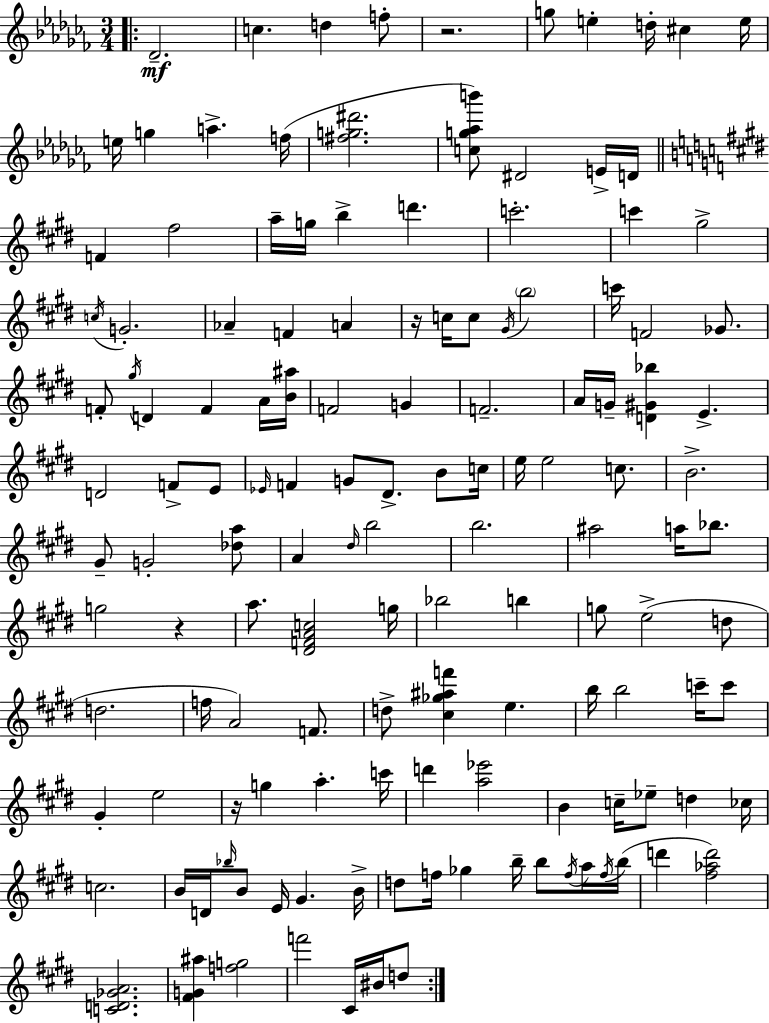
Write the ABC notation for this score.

X:1
T:
M:3/4
L:1/8
K:Abm
|: !mf!!tenuto!D6 | =c3 =d2 .=f | z6 | =g .=e2 .=d/2 ^c2 =e/2 |
=e/2 =g2 !accent!=a3 (=f/2 | [^f=g^d']6 | [=c=ga=b']) ^D4 !accent!=E/2 =D/2 ||
K:E
=F2 ^f4 | !tenuto!a/2 =g/2 !accent!b2 =d'3 | .=c'6 | =c'2 !accent!g4 |
{/=c/2} .=G6 | !tenuto!_A2 =F2 =A2 | z/2 =c/2 =c {/G/2} b4 | =c'/2 =F4 _G3/2 |
.=F {/g/2} =D2 =F2 A/2 [B^a]/2 | =F4 =G2 | !tenuto!=F6 | A/2 !tenuto!=G/2 [=D^G_b]2 !accent!E3 |
=D4 !accent!=F E | {_E/2} =F2 =G !accent!D3/2 B =c/2 | e/2 e4 =c3/2 | !accent!B6 |
!tenuto!G .=G4 [_da] | A2 {d/2} b4 | b6 | ^a4 =a/2 _b3/2 |
=g4 z2 | a3/2 [D=FA=c]4 =g/2 | _b4 =b2 | =g (!accent!e4 =d |
=d6 | =f/2 A4) =F3/2 | !accent!=d [c_g^a=f']2 e3 | b/2 b4 !tenuto!=c'/2 =c' |
.G2 e4 | z/2 =g2 .a3 =c'/2 | =d'2 [a_e']4 | B2 !tenuto!=c/2 !tenuto!_e =d2 _c/2 |
=c6 | B/2 =D/2 {_b/2} =B E/2 G3 !accent!=B/2 | =d =f/2 _g2 !tenuto!b/2 b {/=f/2} a/2 {/=f/2} (b/2 | =d'2 [f_a=d']4) |
[=C=D_GA]6 | [F=G^a]2 [=f=g]4 | =f'4 C/2 ^B/2 =d :|